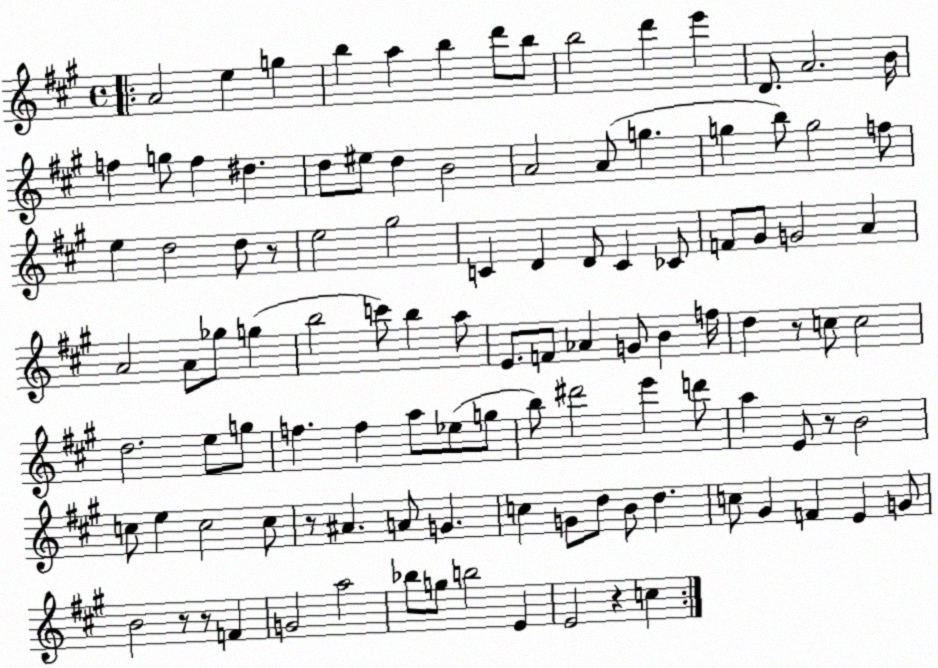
X:1
T:
M:C
L:1/8
K:A
|: A4 e2 =g2 | b2 a2 b2 d' b | b4 d'2 e'2 | D3/2 A6 B/2 |
=f2 =g =f2 ^d3 | d ^e d2 B4 | A4 (A =g3 | =g2 b) =g4 =f |
e2 d4 d z | e4 g4 | =C2 D2 D =C2 _C | =F G =G4 A2 |
A4 A _g (=g2 | b4 =c') b2 a | E3/2 =F _A2 =G B2 =f/2 | d2 z =c =c4 |
d6 e =g | =f3 =f2 a (_e =g | b) ^d'4 e'2 =d' | a2 E z B4 |
=c e2 =c4 =c | z ^A3 =A =G3 | =c2 =G d B d3 | =c G2 =F2 E2 =G |
B4 z z =F2 | =G4 a4 | _b =g =b4 E2 | E4 z2 =c2 :|